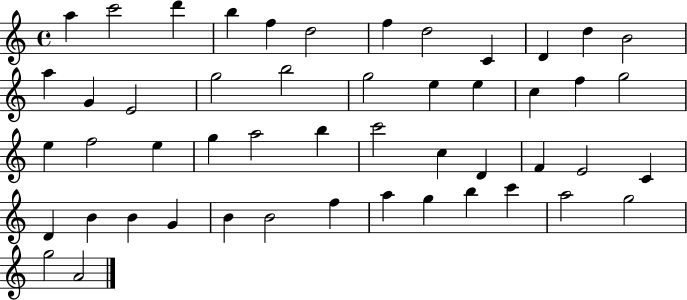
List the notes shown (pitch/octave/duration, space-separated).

A5/q C6/h D6/q B5/q F5/q D5/h F5/q D5/h C4/q D4/q D5/q B4/h A5/q G4/q E4/h G5/h B5/h G5/h E5/q E5/q C5/q F5/q G5/h E5/q F5/h E5/q G5/q A5/h B5/q C6/h C5/q D4/q F4/q E4/h C4/q D4/q B4/q B4/q G4/q B4/q B4/h F5/q A5/q G5/q B5/q C6/q A5/h G5/h G5/h A4/h